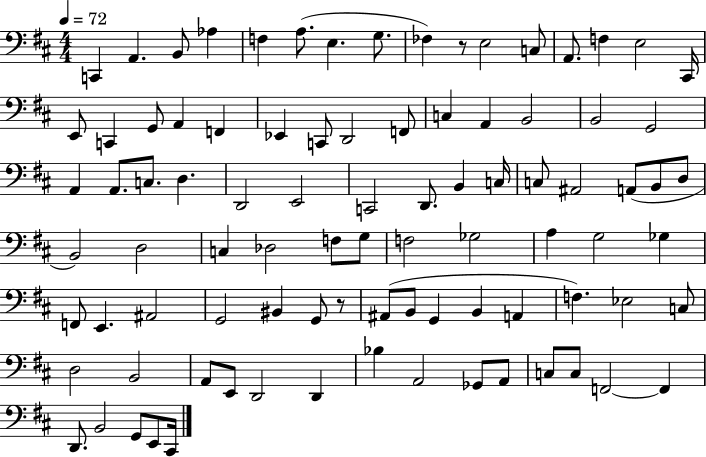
{
  \clef bass
  \numericTimeSignature
  \time 4/4
  \key d \major
  \tempo 4 = 72
  c,4 a,4. b,8 aes4 | f4 a8.( e4. g8. | fes4) r8 e2 c8 | a,8. f4 e2 cis,16 | \break e,8 c,4 g,8 a,4 f,4 | ees,4 c,8 d,2 f,8 | c4 a,4 b,2 | b,2 g,2 | \break a,4 a,8. c8. d4. | d,2 e,2 | c,2 d,8. b,4 c16 | c8 ais,2 a,8( b,8 d8 | \break b,2) d2 | c4 des2 f8 g8 | f2 ges2 | a4 g2 ges4 | \break f,8 e,4. ais,2 | g,2 bis,4 g,8 r8 | ais,8( b,8 g,4 b,4 a,4 | f4.) ees2 c8 | \break d2 b,2 | a,8 e,8 d,2 d,4 | bes4 a,2 ges,8 a,8 | c8 c8 f,2~ f,4 | \break d,8. b,2 g,8 e,8 cis,16 | \bar "|."
}